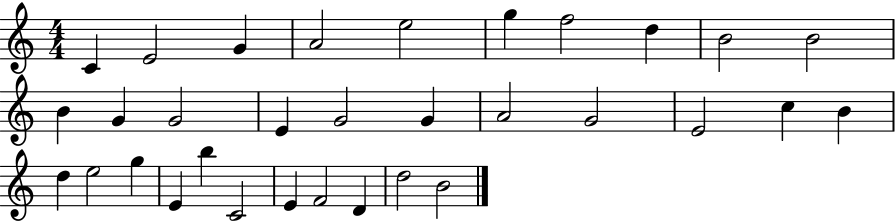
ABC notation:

X:1
T:
M:4/4
L:1/8
K:C
C2 E4 G2 | A4 e4 | g2 f4 d2 | B4 B4 |
B2 G2 G4 | E2 G4 G2 | A4 G4 | E4 c2 B2 |
d2 e4 g2 | E2 b2 C4 | E2 F4 D2 | d4 B4 |]